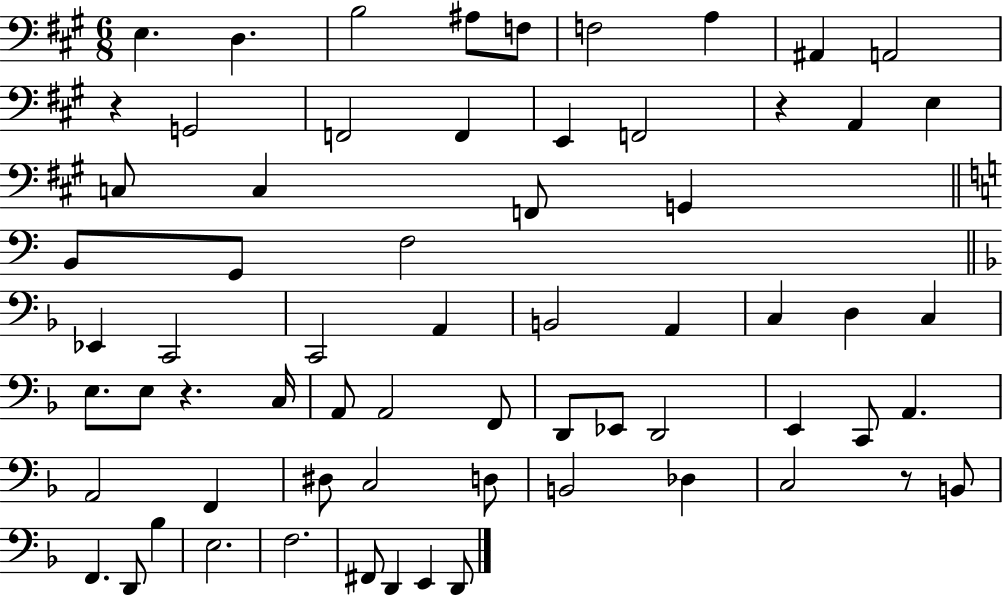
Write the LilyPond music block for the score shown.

{
  \clef bass
  \numericTimeSignature
  \time 6/8
  \key a \major
  e4. d4. | b2 ais8 f8 | f2 a4 | ais,4 a,2 | \break r4 g,2 | f,2 f,4 | e,4 f,2 | r4 a,4 e4 | \break c8 c4 f,8 g,4 | \bar "||" \break \key c \major b,8 g,8 f2 | \bar "||" \break \key f \major ees,4 c,2 | c,2 a,4 | b,2 a,4 | c4 d4 c4 | \break e8. e8 r4. c16 | a,8 a,2 f,8 | d,8 ees,8 d,2 | e,4 c,8 a,4. | \break a,2 f,4 | dis8 c2 d8 | b,2 des4 | c2 r8 b,8 | \break f,4. d,8 bes4 | e2. | f2. | fis,8 d,4 e,4 d,8 | \break \bar "|."
}